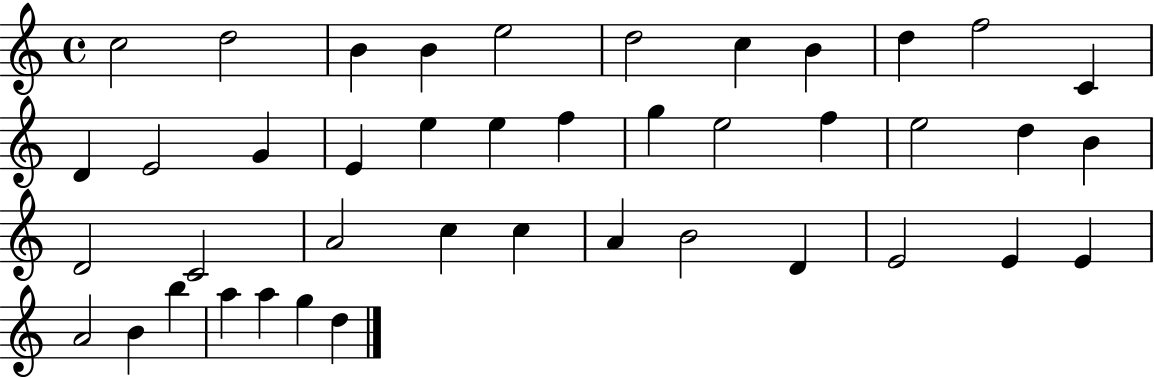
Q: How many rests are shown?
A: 0